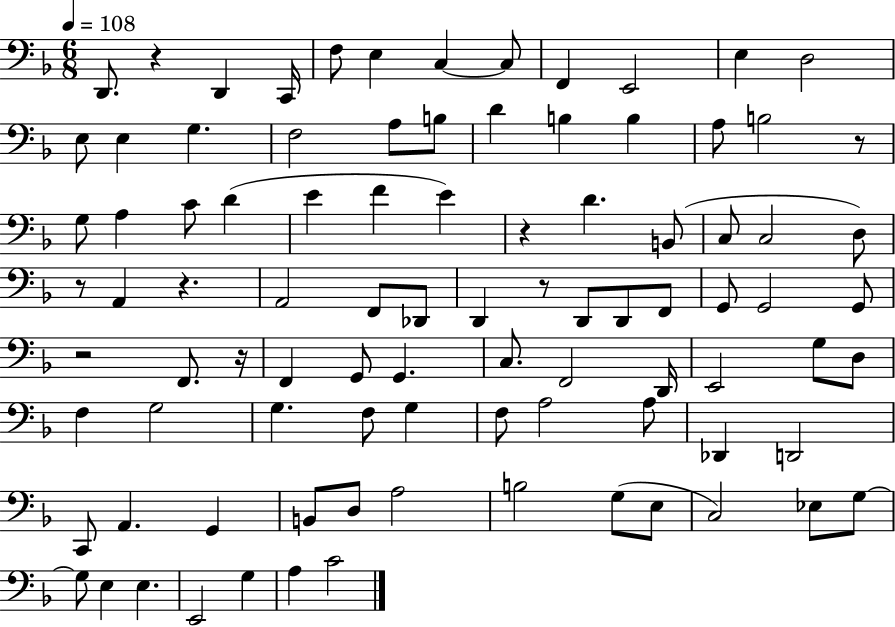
{
  \clef bass
  \numericTimeSignature
  \time 6/8
  \key f \major
  \tempo 4 = 108
  d,8. r4 d,4 c,16 | f8 e4 c4~ c8 | f,4 e,2 | e4 d2 | \break e8 e4 g4. | f2 a8 b8 | d'4 b4 b4 | a8 b2 r8 | \break g8 a4 c'8 d'4( | e'4 f'4 e'4) | r4 d'4. b,8( | c8 c2 d8) | \break r8 a,4 r4. | a,2 f,8 des,8 | d,4 r8 d,8 d,8 f,8 | g,8 g,2 g,8 | \break r2 f,8. r16 | f,4 g,8 g,4. | c8. f,2 d,16 | e,2 g8 d8 | \break f4 g2 | g4. f8 g4 | f8 a2 a8 | des,4 d,2 | \break c,8 a,4. g,4 | b,8 d8 a2 | b2 g8( e8 | c2) ees8 g8~ | \break g8 e4 e4. | e,2 g4 | a4 c'2 | \bar "|."
}